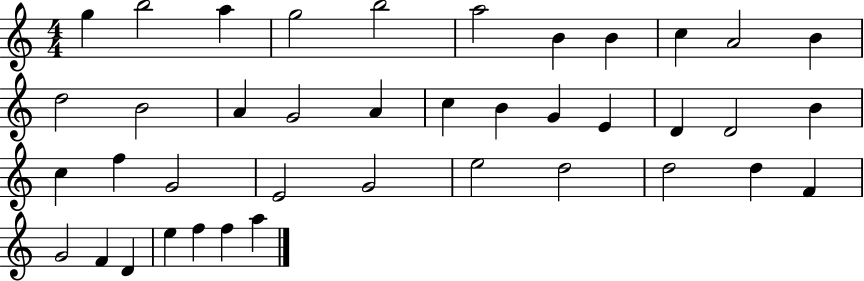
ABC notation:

X:1
T:
M:4/4
L:1/8
K:C
g2 b4 a2 | g4 b4 | a4 B2 B2 | c2 A4 B2 |
d4 B4 | A2 G4 A2 | c2 B2 G2 E2 | D2 D4 B2 |
c2 f2 G4 | E4 G4 | e4 d4 | d4 d2 F2 |
G4 F2 D2 | e2 f2 f2 a2 |]